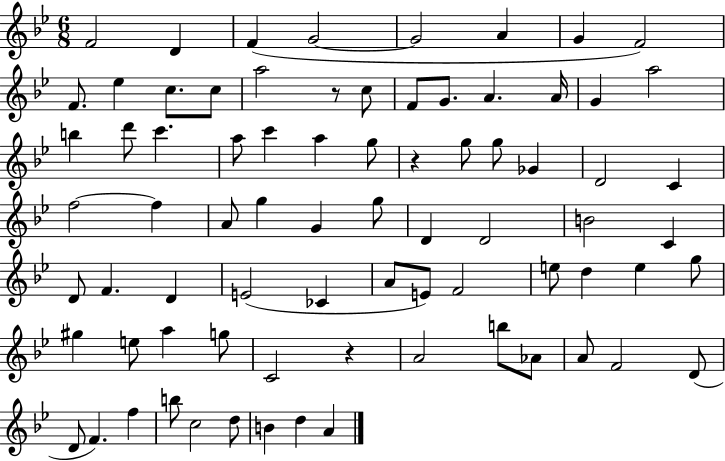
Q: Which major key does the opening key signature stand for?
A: Bb major